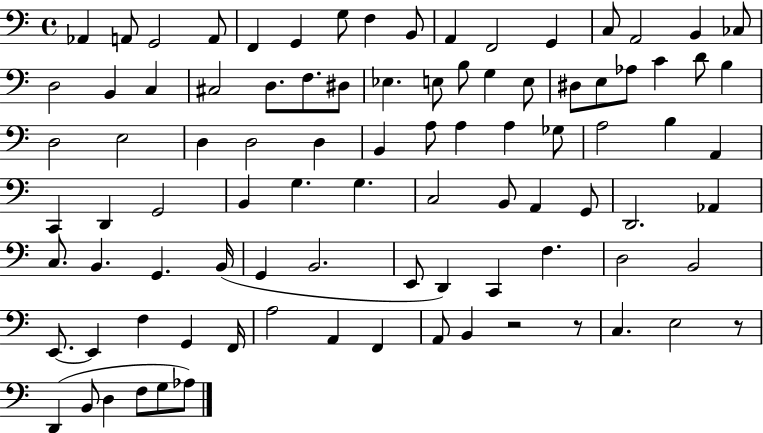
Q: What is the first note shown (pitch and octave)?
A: Ab2